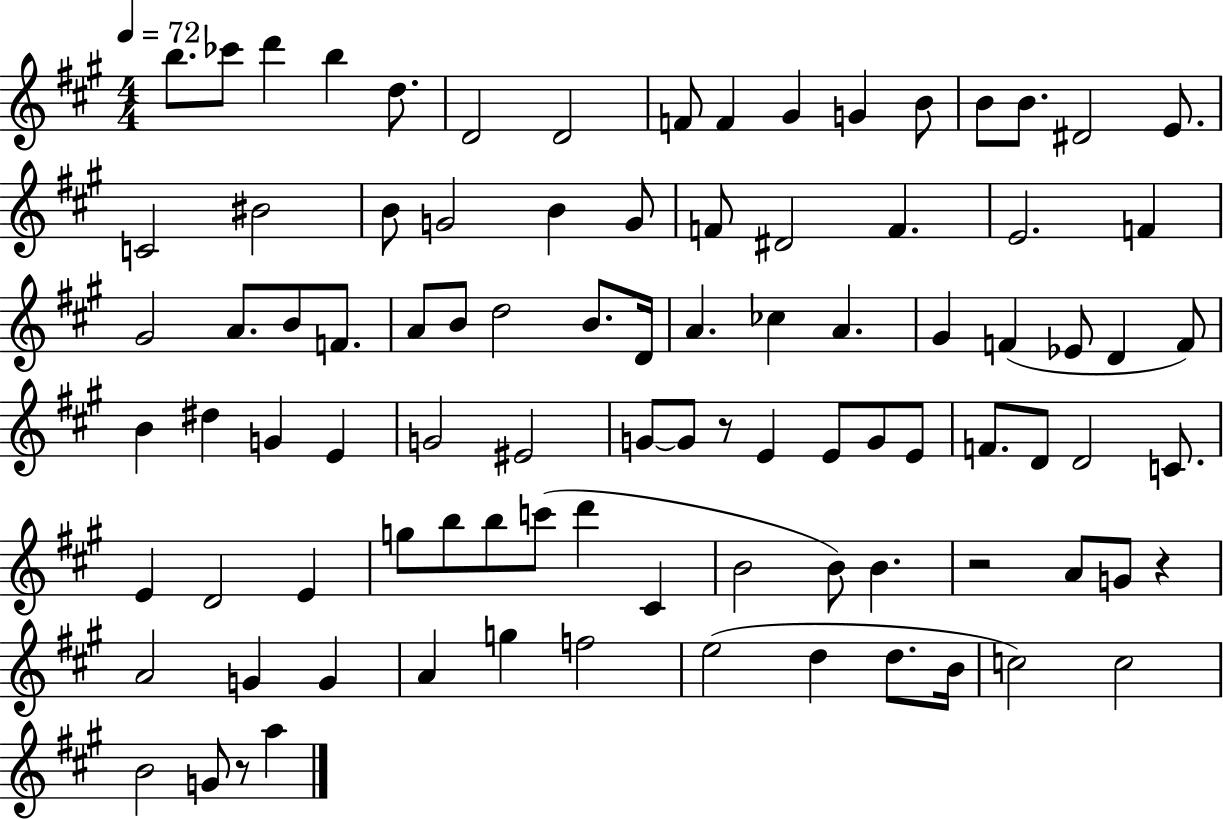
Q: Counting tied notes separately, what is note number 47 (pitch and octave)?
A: G4